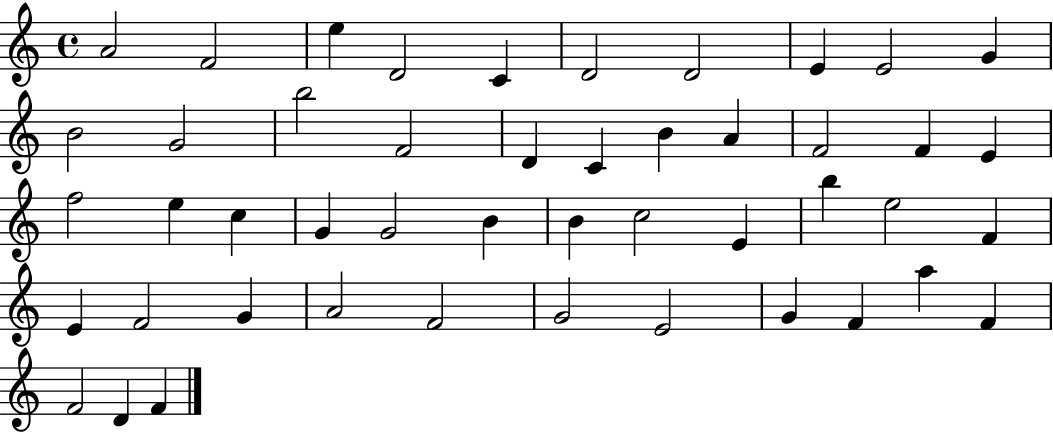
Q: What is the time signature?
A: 4/4